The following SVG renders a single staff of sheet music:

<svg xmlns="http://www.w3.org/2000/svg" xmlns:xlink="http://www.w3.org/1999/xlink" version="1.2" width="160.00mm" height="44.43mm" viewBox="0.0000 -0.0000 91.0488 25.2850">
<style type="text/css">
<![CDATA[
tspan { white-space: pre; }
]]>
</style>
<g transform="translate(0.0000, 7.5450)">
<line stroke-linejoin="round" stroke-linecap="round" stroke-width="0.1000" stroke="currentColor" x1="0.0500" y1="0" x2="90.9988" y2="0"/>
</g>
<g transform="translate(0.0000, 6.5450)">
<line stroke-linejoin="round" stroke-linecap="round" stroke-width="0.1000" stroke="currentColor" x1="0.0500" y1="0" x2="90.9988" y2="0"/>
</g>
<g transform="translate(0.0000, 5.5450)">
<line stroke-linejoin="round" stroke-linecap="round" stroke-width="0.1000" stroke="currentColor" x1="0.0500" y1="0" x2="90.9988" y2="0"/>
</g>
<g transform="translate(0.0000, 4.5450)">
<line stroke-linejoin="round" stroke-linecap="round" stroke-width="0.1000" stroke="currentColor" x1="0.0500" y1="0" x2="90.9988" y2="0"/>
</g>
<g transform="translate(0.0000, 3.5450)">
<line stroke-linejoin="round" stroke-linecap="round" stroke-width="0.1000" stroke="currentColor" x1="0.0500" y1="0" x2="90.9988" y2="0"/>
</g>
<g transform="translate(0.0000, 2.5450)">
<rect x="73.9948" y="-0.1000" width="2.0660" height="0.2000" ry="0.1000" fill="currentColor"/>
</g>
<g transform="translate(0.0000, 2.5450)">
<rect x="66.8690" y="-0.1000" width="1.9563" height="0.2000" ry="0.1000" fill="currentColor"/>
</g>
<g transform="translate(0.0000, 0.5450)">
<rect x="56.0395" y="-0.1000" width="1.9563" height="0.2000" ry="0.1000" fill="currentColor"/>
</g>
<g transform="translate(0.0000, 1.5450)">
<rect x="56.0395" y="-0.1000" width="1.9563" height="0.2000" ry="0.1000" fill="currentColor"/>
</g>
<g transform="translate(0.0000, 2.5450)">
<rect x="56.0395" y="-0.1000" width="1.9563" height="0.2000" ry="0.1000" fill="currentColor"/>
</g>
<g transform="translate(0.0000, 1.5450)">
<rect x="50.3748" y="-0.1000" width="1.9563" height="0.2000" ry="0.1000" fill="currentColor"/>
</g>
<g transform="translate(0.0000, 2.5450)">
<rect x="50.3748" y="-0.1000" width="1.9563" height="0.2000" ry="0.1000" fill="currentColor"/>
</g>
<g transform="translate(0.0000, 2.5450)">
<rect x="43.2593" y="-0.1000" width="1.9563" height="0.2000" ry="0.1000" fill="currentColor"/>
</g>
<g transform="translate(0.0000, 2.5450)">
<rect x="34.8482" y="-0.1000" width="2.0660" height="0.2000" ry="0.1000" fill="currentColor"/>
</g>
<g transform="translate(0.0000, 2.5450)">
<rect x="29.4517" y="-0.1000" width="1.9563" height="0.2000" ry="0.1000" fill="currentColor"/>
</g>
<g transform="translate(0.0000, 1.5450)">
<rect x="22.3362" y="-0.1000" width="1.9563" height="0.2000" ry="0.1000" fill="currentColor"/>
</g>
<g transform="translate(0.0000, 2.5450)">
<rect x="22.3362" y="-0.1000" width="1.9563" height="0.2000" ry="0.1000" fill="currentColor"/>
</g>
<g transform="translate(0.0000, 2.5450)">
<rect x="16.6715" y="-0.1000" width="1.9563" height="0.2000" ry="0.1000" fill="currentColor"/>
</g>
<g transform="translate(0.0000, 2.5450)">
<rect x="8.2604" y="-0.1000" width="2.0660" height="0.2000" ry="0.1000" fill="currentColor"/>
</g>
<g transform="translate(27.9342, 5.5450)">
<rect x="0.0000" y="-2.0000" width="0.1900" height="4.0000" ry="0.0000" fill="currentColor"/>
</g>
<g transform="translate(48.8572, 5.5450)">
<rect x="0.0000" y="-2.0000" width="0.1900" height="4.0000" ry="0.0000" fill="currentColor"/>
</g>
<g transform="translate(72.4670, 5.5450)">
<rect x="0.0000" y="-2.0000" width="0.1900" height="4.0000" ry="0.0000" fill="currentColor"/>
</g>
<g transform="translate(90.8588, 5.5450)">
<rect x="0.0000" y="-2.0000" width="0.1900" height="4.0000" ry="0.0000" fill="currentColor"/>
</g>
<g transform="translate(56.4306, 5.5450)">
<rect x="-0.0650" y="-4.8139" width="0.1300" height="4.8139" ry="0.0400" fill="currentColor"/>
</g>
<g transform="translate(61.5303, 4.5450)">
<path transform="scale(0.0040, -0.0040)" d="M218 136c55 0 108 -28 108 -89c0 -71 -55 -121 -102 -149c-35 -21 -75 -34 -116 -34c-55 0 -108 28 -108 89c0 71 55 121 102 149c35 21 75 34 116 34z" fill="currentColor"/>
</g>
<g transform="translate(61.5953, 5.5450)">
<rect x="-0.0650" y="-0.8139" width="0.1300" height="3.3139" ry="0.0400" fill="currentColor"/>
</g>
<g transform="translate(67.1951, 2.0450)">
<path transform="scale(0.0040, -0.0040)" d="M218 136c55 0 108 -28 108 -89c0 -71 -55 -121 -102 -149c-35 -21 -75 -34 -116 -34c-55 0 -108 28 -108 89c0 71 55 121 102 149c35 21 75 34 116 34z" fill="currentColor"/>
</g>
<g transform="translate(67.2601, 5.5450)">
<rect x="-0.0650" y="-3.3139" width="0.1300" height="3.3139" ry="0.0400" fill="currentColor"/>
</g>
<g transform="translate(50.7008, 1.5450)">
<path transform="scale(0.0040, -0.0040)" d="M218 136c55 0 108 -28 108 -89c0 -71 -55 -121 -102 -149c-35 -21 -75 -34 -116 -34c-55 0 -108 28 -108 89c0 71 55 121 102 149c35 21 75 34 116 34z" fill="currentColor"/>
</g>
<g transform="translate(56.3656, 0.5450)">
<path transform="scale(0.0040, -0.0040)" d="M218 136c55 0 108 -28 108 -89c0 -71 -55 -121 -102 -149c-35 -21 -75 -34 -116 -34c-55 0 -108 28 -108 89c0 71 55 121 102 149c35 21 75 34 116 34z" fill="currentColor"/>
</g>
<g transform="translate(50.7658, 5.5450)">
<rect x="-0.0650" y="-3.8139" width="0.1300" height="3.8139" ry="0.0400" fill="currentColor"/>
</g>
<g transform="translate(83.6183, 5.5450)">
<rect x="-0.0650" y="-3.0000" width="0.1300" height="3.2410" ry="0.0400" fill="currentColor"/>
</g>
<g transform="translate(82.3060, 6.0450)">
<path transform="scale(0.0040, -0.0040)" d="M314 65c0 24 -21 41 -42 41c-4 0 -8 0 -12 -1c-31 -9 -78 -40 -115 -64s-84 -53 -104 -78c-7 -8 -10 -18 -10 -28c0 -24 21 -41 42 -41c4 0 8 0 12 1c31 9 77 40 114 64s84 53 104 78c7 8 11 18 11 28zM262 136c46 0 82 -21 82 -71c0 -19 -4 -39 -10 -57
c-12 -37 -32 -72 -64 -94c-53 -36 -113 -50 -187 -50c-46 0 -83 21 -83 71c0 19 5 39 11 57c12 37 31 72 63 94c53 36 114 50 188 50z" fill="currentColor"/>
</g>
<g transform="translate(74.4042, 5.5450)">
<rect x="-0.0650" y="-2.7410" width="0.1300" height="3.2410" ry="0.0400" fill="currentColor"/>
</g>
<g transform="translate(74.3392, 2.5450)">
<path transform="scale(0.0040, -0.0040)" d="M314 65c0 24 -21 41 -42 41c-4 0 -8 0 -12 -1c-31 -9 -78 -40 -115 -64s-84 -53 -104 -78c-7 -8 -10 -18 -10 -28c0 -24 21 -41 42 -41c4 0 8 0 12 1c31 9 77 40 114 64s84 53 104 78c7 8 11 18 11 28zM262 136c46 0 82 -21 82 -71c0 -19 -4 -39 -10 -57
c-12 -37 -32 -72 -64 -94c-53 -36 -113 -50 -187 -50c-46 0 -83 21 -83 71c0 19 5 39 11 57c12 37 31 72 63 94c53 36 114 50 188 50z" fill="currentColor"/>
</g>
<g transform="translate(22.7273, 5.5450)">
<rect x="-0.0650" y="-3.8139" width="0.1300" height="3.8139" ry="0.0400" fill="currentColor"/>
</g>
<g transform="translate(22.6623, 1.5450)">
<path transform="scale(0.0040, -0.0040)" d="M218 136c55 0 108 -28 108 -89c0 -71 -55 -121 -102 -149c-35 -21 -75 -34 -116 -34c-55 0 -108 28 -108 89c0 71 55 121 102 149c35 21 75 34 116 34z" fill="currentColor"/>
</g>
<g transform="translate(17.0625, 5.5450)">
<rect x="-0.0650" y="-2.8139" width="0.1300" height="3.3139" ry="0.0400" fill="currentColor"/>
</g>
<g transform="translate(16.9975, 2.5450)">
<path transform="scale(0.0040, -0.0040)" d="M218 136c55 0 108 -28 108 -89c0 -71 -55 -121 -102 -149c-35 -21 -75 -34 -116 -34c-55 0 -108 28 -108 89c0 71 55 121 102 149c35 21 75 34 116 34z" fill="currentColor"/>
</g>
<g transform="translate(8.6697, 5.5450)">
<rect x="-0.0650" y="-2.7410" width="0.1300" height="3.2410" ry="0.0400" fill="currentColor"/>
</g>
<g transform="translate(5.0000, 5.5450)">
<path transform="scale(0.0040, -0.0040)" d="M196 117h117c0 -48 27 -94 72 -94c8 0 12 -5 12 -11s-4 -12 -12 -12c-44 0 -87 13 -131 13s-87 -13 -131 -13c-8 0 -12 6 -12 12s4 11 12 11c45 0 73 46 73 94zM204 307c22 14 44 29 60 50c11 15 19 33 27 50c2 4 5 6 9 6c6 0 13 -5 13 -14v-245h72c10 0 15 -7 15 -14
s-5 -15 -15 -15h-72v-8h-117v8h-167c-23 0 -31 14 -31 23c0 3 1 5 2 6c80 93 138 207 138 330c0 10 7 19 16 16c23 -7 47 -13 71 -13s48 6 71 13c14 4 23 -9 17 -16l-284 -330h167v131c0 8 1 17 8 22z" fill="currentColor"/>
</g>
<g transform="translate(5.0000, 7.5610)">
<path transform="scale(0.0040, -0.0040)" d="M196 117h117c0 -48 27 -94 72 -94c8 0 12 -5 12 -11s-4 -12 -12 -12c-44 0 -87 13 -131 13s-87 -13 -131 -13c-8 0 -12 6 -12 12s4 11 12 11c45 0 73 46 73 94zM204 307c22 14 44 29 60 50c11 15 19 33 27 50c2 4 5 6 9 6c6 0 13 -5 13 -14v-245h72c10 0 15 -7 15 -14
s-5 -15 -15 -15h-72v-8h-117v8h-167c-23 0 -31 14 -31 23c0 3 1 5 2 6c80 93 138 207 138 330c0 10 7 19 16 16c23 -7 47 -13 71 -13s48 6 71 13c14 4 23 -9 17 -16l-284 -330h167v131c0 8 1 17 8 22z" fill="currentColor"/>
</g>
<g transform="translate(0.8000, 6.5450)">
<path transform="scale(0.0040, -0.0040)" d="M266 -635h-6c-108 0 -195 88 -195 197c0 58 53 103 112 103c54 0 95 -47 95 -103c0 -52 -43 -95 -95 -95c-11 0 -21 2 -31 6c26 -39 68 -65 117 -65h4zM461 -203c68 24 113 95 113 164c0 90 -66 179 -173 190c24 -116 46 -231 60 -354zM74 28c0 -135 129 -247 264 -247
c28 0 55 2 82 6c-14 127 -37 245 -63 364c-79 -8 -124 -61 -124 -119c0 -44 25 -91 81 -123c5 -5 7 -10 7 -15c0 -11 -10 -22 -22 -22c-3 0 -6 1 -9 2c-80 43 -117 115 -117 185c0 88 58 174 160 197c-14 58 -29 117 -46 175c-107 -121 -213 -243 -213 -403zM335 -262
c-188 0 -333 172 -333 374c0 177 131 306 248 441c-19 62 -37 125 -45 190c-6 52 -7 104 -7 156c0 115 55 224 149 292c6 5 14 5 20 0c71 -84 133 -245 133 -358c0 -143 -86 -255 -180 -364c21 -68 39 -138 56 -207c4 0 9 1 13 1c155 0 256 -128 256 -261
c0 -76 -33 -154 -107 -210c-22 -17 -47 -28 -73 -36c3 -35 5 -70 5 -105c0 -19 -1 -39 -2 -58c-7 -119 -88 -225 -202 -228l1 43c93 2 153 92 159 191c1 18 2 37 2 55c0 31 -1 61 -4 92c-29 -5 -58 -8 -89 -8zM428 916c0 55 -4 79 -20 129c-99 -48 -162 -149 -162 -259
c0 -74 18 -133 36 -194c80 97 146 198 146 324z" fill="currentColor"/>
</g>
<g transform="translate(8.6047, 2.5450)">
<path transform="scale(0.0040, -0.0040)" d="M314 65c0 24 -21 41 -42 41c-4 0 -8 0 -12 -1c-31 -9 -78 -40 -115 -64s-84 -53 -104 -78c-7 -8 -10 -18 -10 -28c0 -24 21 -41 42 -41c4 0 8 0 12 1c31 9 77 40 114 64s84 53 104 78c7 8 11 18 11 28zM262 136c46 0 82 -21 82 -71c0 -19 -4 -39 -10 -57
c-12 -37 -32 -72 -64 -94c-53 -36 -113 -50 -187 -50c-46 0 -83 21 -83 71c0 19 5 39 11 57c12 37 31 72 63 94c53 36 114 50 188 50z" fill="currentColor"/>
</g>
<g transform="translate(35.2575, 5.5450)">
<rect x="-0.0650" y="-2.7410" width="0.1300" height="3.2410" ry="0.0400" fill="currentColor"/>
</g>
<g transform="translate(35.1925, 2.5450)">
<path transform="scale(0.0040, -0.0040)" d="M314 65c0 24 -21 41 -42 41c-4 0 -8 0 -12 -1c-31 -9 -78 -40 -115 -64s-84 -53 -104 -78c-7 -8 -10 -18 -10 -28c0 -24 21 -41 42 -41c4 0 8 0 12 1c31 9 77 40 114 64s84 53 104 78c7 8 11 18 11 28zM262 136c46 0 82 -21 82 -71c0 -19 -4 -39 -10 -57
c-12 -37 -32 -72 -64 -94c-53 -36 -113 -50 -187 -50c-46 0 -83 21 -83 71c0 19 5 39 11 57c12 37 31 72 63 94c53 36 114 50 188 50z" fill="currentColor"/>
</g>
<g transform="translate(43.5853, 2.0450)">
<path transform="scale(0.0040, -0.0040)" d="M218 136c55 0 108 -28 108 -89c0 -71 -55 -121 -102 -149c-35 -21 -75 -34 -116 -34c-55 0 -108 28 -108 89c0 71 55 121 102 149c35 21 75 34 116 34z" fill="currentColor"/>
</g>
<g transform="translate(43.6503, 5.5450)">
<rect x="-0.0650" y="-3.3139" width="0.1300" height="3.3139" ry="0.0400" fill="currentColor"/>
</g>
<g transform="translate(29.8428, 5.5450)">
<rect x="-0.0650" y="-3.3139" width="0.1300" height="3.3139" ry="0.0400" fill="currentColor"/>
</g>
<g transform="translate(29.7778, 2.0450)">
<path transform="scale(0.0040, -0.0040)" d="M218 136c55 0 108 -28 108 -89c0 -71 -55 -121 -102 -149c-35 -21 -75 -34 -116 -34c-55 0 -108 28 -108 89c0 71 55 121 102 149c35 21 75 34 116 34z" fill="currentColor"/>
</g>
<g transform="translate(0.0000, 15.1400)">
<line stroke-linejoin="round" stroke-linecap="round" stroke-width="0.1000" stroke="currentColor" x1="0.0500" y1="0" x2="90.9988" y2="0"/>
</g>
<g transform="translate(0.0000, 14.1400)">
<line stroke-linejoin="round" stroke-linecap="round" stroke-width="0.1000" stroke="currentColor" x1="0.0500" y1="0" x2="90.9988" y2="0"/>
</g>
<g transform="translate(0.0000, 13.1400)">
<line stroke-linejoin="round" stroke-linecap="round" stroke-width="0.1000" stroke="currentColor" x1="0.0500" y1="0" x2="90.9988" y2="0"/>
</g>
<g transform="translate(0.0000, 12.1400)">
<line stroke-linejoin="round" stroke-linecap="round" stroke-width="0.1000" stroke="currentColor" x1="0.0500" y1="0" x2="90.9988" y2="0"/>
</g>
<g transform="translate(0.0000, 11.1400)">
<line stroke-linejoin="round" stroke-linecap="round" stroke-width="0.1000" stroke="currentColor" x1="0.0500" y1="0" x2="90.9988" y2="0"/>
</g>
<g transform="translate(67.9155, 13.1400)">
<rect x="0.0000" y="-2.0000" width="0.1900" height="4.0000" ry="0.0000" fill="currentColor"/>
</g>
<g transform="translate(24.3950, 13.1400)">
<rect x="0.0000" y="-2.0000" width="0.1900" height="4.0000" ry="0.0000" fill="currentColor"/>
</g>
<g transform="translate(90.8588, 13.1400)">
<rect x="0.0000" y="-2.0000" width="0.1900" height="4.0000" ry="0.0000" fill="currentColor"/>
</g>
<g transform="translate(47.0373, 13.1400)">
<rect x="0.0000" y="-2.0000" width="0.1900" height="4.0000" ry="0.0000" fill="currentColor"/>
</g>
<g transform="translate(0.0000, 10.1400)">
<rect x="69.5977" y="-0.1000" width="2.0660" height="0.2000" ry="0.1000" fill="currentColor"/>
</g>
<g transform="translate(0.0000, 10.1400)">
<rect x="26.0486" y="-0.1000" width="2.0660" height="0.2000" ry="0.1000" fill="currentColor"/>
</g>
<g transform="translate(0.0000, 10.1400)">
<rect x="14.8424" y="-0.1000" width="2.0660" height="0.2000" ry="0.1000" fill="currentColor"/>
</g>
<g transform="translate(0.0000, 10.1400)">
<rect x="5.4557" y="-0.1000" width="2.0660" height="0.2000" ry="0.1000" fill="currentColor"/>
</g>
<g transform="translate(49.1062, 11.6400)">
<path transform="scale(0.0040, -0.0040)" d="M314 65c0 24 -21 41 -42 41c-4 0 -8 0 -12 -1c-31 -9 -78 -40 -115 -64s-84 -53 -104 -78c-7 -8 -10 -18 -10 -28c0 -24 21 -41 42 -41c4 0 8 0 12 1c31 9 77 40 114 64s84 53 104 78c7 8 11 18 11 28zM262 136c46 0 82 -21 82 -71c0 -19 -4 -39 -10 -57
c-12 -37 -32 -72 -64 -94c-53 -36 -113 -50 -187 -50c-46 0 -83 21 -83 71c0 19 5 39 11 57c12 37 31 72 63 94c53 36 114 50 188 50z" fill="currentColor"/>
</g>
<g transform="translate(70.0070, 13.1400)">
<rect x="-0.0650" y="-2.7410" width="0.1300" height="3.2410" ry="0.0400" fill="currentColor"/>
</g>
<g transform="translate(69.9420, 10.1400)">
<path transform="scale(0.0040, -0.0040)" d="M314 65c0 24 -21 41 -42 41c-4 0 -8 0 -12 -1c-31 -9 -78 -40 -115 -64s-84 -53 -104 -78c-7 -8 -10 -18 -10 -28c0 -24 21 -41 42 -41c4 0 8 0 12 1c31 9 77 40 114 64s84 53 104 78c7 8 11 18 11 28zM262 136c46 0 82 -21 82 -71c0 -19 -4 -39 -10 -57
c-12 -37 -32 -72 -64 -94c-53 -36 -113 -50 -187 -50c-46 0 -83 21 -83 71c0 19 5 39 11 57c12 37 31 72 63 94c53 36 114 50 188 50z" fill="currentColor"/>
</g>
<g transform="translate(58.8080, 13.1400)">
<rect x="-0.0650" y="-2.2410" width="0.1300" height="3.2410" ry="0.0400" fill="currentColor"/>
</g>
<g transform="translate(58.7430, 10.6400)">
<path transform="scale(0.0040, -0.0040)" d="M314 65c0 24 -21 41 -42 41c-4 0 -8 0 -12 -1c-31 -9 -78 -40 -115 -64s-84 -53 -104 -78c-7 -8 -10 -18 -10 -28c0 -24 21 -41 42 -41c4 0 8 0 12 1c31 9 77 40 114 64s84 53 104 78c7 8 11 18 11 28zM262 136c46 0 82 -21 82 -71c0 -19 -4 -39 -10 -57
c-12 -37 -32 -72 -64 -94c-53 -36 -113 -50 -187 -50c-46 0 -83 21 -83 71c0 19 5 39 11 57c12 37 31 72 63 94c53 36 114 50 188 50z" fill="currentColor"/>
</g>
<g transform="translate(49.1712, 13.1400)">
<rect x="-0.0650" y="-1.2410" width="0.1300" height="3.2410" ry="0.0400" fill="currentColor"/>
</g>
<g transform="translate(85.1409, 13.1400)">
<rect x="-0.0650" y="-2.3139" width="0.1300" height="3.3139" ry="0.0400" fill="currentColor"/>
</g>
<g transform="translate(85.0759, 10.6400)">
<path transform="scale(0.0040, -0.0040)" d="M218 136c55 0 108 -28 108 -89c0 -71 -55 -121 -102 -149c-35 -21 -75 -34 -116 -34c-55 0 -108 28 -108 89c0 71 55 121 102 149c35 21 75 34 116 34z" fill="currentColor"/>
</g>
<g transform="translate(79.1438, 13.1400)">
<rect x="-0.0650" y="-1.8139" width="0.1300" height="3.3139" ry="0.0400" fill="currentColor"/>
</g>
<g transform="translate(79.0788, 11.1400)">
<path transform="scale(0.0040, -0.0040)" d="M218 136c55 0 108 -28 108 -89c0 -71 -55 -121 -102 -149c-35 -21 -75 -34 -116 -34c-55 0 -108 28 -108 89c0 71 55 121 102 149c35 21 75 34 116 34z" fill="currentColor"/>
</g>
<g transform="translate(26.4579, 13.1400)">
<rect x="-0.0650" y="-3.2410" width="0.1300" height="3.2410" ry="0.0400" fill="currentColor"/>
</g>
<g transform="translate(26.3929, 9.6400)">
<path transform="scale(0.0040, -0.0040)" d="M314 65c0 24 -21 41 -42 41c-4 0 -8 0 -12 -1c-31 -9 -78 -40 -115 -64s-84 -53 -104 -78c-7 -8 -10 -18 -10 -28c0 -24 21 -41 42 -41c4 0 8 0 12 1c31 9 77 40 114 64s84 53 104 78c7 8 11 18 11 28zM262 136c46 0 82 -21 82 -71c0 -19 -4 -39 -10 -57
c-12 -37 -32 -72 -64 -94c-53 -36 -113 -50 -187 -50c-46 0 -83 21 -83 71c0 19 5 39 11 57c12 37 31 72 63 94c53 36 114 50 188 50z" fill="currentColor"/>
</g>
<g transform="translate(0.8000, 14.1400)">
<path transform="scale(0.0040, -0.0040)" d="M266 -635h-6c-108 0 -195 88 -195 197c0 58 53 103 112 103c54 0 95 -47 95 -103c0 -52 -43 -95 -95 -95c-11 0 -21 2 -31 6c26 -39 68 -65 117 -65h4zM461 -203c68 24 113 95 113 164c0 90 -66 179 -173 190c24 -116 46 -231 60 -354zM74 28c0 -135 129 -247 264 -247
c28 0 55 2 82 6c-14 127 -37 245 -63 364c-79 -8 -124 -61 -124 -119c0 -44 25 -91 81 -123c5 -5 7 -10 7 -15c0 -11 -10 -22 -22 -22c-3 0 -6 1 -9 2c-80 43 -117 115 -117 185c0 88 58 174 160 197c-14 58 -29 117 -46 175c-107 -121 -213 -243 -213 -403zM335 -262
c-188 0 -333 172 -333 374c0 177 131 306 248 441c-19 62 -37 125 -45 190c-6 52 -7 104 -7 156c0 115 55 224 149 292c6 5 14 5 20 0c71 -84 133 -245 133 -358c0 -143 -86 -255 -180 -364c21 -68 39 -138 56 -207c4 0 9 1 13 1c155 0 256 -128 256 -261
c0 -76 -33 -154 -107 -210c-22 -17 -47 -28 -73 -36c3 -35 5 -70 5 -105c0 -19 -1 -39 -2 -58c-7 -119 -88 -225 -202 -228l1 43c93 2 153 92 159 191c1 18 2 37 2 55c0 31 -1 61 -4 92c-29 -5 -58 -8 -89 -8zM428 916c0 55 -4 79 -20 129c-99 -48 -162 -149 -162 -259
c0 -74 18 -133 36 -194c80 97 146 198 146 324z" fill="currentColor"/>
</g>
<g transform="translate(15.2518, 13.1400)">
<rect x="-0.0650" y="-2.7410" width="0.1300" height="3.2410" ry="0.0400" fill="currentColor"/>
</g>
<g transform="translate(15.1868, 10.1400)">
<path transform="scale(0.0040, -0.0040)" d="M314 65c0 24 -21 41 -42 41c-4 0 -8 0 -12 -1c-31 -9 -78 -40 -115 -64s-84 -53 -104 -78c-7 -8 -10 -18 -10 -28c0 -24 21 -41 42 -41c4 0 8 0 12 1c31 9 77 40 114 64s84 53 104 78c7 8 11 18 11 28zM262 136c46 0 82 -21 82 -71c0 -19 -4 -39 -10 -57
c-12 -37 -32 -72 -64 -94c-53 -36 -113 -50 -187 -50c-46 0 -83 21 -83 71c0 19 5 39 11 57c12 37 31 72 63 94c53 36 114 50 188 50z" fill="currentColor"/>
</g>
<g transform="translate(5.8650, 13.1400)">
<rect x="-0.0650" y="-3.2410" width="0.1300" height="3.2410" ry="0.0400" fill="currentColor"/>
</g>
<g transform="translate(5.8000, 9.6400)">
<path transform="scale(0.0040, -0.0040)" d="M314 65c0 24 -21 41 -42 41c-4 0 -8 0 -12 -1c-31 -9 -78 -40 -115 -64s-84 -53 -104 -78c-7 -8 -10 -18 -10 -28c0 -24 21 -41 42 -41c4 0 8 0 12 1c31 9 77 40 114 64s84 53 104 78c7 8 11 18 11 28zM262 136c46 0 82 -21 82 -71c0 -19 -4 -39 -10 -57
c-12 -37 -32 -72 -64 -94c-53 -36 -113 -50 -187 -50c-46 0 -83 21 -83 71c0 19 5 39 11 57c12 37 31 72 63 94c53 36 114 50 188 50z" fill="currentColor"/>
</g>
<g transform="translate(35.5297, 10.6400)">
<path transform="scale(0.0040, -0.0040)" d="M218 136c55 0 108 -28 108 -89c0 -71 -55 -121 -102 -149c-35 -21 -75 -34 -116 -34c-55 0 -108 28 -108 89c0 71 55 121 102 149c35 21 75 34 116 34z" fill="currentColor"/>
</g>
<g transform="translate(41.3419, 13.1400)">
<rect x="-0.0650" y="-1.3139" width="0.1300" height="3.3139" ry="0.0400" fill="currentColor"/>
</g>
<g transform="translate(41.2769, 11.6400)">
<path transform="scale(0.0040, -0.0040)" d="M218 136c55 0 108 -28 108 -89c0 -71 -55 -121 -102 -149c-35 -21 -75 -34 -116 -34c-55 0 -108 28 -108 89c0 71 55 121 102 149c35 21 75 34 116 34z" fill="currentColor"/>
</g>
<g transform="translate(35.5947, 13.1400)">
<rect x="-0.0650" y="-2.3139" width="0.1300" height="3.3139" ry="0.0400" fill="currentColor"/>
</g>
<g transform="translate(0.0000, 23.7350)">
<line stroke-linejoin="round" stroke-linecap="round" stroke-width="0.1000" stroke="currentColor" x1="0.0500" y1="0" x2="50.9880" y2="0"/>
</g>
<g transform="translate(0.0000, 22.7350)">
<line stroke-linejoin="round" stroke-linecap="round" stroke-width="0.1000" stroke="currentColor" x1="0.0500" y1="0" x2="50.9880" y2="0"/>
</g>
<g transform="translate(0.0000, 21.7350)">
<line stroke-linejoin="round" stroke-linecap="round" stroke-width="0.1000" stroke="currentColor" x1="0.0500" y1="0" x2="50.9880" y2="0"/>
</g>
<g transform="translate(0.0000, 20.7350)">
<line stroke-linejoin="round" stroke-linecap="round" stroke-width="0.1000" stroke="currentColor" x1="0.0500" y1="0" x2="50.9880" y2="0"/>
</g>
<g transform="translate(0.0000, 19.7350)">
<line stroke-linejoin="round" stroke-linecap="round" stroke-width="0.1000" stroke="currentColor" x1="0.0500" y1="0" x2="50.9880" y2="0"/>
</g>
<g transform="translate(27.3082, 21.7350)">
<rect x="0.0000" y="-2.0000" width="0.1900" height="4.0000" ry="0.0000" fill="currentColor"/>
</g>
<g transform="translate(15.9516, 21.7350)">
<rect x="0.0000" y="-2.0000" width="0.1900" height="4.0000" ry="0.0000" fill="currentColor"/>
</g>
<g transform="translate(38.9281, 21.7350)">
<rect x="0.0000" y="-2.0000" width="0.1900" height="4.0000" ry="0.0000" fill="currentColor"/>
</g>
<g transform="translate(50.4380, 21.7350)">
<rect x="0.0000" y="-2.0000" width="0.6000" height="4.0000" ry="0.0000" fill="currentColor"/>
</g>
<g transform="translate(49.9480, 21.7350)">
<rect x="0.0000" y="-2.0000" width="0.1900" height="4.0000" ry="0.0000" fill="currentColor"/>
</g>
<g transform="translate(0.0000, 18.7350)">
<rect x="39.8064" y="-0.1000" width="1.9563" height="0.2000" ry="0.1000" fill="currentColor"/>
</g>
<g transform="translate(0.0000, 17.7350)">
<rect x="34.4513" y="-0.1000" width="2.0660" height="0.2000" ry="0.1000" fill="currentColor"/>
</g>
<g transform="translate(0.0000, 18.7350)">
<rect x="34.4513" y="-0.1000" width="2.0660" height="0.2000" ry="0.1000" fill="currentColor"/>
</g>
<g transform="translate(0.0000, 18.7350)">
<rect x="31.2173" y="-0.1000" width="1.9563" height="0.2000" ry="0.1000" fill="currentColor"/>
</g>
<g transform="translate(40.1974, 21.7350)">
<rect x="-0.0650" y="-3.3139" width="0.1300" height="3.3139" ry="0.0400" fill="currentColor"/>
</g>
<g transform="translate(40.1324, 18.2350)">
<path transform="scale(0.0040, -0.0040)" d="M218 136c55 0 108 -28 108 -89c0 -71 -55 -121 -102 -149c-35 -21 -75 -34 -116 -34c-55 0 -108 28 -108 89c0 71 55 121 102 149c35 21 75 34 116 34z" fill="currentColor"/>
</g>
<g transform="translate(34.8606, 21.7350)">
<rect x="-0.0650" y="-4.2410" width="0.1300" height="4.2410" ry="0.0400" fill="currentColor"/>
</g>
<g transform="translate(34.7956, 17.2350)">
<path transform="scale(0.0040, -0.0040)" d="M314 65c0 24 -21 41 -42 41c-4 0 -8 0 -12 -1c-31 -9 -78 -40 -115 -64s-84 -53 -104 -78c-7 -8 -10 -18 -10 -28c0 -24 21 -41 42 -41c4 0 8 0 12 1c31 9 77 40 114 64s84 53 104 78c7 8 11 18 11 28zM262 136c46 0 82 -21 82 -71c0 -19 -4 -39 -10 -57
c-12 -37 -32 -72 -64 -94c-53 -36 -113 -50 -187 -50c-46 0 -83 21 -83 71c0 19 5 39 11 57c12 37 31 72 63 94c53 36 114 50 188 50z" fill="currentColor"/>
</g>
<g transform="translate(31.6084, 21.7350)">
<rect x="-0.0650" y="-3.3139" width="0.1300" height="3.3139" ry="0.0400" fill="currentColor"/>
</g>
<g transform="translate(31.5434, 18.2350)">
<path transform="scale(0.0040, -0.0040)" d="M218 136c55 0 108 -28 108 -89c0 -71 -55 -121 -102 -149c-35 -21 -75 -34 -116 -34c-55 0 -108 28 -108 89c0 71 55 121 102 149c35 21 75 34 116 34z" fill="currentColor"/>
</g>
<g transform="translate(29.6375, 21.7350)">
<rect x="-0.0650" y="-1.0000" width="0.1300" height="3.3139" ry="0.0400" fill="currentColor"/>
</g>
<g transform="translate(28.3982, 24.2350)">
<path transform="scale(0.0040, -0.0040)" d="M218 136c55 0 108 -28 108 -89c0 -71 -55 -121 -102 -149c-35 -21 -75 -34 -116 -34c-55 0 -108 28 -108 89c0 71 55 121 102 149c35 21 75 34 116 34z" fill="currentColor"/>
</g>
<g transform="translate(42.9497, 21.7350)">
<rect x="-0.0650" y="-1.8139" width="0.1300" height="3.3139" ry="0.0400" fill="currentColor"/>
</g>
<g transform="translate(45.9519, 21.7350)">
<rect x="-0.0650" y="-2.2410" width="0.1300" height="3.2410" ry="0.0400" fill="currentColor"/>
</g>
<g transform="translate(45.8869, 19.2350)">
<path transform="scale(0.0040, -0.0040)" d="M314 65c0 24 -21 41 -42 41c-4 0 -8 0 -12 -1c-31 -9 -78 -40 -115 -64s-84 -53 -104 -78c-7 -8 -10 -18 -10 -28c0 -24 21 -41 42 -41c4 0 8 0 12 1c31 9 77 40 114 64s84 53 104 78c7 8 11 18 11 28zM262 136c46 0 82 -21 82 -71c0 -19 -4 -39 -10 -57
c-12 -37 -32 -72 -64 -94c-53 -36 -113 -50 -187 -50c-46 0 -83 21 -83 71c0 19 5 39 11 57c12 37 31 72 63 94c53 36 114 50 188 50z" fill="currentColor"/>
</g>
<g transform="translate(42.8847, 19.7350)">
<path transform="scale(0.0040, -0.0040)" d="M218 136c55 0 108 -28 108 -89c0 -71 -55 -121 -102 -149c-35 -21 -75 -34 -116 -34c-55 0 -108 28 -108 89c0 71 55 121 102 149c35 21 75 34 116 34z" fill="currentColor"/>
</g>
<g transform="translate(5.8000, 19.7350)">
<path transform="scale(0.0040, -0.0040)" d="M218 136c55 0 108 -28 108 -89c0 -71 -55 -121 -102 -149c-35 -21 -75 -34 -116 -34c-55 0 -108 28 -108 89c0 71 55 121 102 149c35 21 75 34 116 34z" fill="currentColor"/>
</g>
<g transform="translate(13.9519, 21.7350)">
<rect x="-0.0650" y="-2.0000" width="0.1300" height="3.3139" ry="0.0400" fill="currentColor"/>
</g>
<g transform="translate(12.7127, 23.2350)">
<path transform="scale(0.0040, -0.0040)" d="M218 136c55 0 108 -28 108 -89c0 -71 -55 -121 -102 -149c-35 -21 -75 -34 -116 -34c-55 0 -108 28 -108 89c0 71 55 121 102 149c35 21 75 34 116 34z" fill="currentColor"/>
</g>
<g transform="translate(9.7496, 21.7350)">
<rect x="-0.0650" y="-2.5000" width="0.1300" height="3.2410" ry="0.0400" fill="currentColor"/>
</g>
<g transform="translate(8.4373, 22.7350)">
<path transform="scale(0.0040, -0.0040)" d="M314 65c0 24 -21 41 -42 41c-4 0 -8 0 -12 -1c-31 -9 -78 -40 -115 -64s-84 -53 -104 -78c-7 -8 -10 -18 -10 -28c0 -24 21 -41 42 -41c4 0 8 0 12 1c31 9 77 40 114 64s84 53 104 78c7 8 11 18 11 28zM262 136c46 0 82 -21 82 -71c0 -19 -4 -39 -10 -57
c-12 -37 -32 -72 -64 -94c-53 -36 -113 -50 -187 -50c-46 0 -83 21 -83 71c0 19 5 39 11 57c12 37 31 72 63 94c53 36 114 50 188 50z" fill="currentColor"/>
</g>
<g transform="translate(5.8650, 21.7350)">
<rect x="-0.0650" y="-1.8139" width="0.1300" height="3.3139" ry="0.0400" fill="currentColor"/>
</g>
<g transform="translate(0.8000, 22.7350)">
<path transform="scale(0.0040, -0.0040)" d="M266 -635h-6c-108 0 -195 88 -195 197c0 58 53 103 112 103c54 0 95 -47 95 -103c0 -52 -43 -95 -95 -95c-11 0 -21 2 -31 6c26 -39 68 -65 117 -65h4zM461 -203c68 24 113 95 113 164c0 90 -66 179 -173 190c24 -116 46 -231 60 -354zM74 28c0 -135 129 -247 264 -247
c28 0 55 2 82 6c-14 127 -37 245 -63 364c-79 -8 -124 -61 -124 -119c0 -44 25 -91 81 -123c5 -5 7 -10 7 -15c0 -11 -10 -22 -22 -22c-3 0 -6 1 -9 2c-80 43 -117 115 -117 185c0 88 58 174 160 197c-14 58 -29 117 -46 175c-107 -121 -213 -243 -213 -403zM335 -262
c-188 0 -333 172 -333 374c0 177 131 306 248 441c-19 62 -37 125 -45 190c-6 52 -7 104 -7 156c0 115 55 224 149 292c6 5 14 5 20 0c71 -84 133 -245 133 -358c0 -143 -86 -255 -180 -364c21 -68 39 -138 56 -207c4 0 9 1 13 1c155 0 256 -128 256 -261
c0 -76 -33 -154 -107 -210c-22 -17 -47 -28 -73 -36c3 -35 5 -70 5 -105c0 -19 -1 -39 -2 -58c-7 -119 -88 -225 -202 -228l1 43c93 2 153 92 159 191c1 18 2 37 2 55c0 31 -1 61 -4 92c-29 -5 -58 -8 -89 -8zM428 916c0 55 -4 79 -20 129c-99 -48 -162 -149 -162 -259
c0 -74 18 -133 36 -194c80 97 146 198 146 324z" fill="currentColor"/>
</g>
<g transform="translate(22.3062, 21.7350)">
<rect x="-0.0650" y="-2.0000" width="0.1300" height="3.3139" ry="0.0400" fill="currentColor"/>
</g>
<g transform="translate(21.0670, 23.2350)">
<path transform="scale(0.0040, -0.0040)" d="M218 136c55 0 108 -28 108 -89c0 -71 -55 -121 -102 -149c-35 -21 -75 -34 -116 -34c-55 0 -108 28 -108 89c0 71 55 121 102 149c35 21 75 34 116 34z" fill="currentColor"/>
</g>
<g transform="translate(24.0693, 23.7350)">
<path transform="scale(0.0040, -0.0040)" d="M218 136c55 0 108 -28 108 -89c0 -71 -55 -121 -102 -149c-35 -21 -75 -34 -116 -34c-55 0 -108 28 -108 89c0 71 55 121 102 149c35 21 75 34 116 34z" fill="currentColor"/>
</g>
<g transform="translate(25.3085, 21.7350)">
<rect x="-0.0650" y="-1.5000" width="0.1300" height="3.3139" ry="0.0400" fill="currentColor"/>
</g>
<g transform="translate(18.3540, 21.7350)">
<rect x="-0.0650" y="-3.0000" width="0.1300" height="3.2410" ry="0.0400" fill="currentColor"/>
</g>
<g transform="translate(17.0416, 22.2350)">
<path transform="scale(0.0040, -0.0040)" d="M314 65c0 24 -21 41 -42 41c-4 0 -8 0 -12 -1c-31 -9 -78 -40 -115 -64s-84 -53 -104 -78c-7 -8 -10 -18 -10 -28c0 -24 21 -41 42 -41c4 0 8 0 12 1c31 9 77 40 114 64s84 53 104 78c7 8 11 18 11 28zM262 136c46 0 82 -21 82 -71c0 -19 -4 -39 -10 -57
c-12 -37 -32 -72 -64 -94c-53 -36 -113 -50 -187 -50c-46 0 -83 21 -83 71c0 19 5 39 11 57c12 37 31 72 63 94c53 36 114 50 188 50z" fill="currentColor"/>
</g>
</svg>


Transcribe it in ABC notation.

X:1
T:
M:4/4
L:1/8
K:C
a4 a2 c'2 | b2 a4 b2 | c'2 e'2 d2 b2 | a4 A4 |
b4 a4 | b4 g2 e2 | e4 g4 | a4 f2 g2 |
f2 G4 F2 | A4 F2 E2 | D2 b2 d'4 | b2 f2 g4 |]